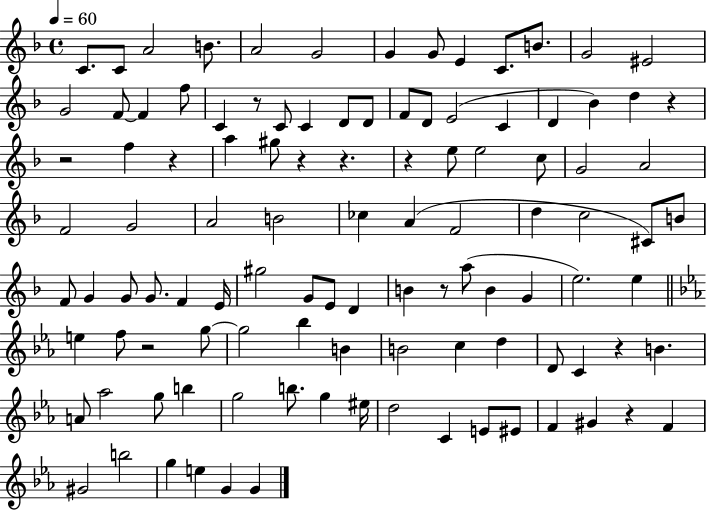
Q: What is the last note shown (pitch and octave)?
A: G4